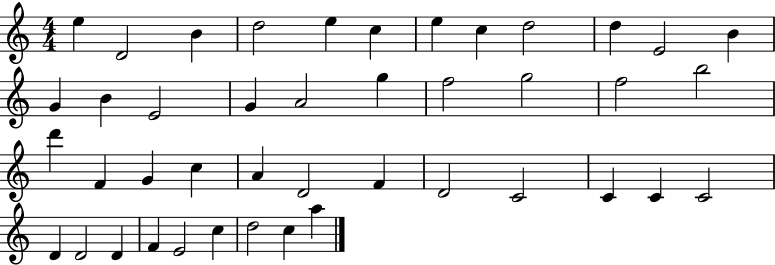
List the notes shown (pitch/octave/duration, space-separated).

E5/q D4/h B4/q D5/h E5/q C5/q E5/q C5/q D5/h D5/q E4/h B4/q G4/q B4/q E4/h G4/q A4/h G5/q F5/h G5/h F5/h B5/h D6/q F4/q G4/q C5/q A4/q D4/h F4/q D4/h C4/h C4/q C4/q C4/h D4/q D4/h D4/q F4/q E4/h C5/q D5/h C5/q A5/q